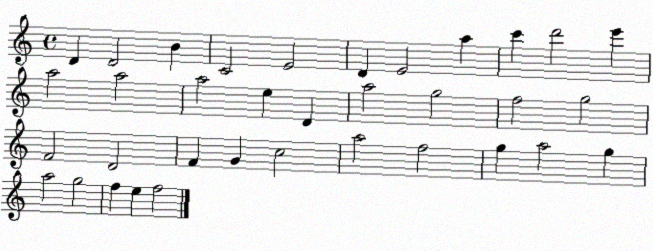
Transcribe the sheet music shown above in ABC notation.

X:1
T:
M:C
L:1/8
K:C
D2 D4 B2 | C4 E4 | D2 E4 a2 | c'2 d'4 e'2 |
a4 a4 | a4 e2 D2 | a4 g4 | f4 g4 |
F4 D4 | F2 G2 c4 | a4 f4 | g2 a4 g2 |
a4 g4 | f2 e2 f4 |]